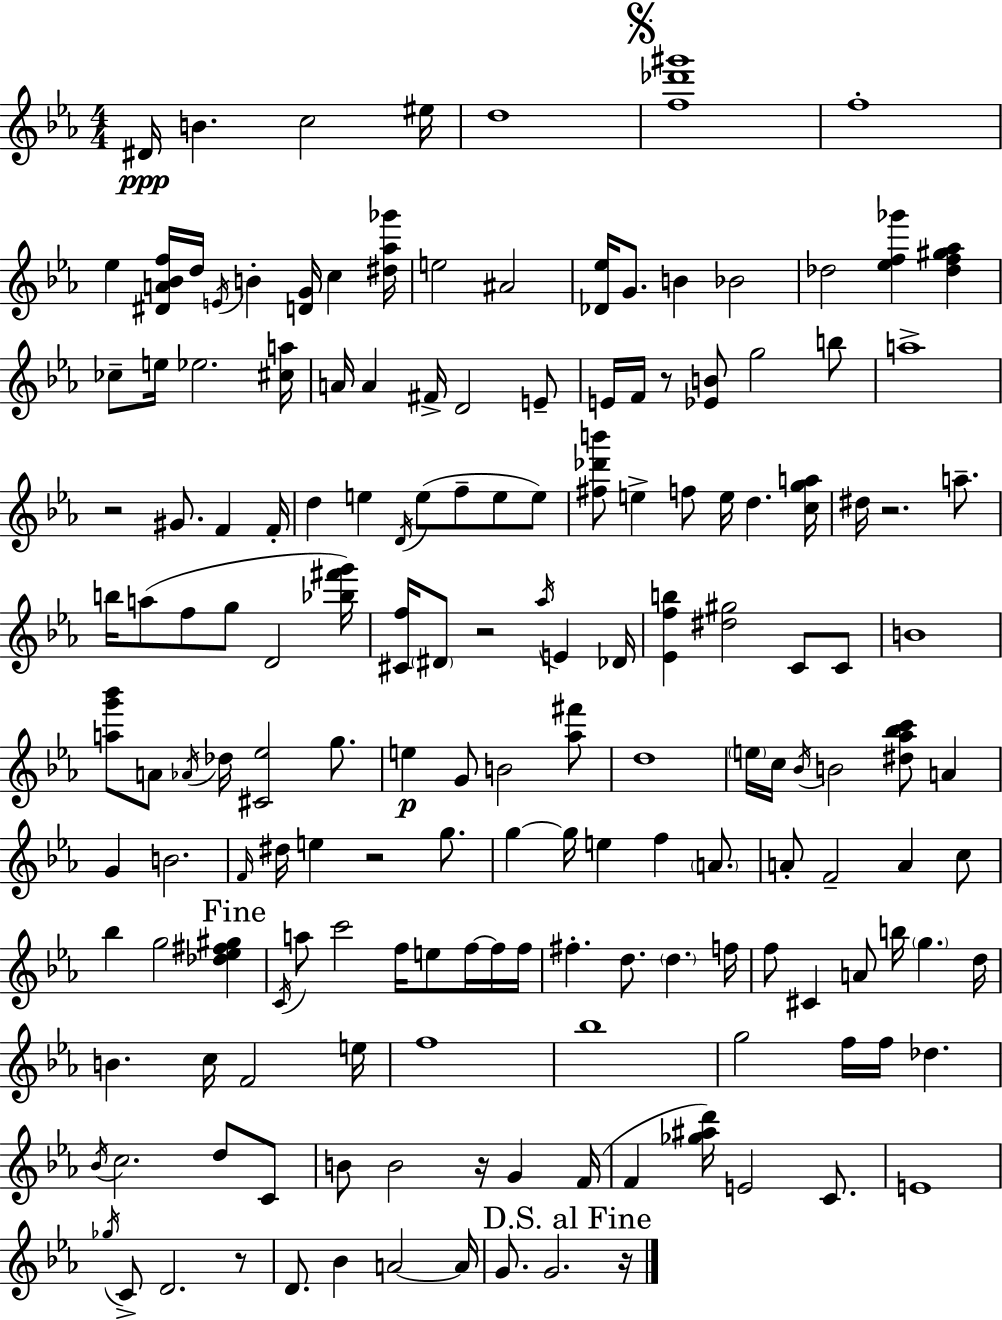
{
  \clef treble
  \numericTimeSignature
  \time 4/4
  \key ees \major
  dis'16\ppp b'4. c''2 eis''16 | d''1 | \mark \markup { \musicglyph "scripts.segno" } <f'' des''' gis'''>1 | f''1-. | \break ees''4 <dis' a' bes' f''>16 d''16 \acciaccatura { e'16 } b'4-. <d' g'>16 c''4 <dis'' aes'' ges'''>16 | e''2 ais'2 | <des' ees''>16 g'8. b'4 bes'2 | des''2 <ees'' f'' ges'''>4 <des'' f'' gis'' aes''>4 | \break ces''8-- e''16 ees''2. <cis'' a''>16 | a'16 a'4 fis'16-> d'2 e'8-- | e'16 f'16 r8 <ees' b'>8 g''2 b''8 | a''1-> | \break r2 gis'8. f'4 f'16-. | d''4 e''4 \acciaccatura { d'16 }( e''8 f''8-- e''8 e''8) | <fis'' des''' b'''>8 e''4-> f''8 e''16 d''4. <c'' g'' a''>16 | dis''16 r2. a''8.-- | \break b''16 a''8( f''8 g''8 d'2 <bes'' fis''' g'''>16) | <cis' f''>16 \parenthesize dis'8 r2 \acciaccatura { aes''16 } e'4 des'16 | <ees' f'' b''>4 <dis'' gis''>2 c'8 c'8 | b'1 | \break <a'' g''' bes'''>8 a'8 \acciaccatura { aes'16 } des''16 <cis' ees''>2 g''8. | e''4\p g'8 b'2 <aes'' fis'''>8 | d''1 | \parenthesize e''16 c''16 \acciaccatura { bes'16 } b'2 <dis'' aes'' bes'' c'''>8 a'4 | \break g'4 b'2. | \grace { f'16 } dis''16 e''4 r2 g''8. | g''4~ g''16 e''4 f''4 \parenthesize a'8. | a'8-. f'2-- a'4 c''8 | \break bes''4 g''2 <des'' ees'' fis'' gis''>4 | \once \override Score.RehearsalMark.break-visibility = #begin-of-line-invisible \once \override Score.RehearsalMark.self-alignment-X = #RIGHT \mark "Fine" \acciaccatura { c'16 } a''8 c'''2 f''16 e''8 f''16~ f''16 f''16 | fis''4.-. d''8. \parenthesize d''4. f''16 | f''8 cis'4 a'8 b''16 \parenthesize g''4. d''16 | \break b'4. c''16 f'2 e''16 | f''1 | bes''1 | g''2 f''16 f''16 des''4. | \break \acciaccatura { bes'16 } c''2. d''8 c'8 | b'8 b'2 r16 g'4 f'16( | f'4 <ges'' ais'' d'''>16) e'2 c'8. | e'1 | \break \acciaccatura { ges''16 } c'8-> d'2. r8 | d'8. bes'4 a'2~ a'16 | g'8. g'2. r16 | \once \override Score.RehearsalMark.break-visibility = #begin-of-line-invisible \once \override Score.RehearsalMark.self-alignment-X = #RIGHT \mark "D.S. al Fine" \bar "|."
}